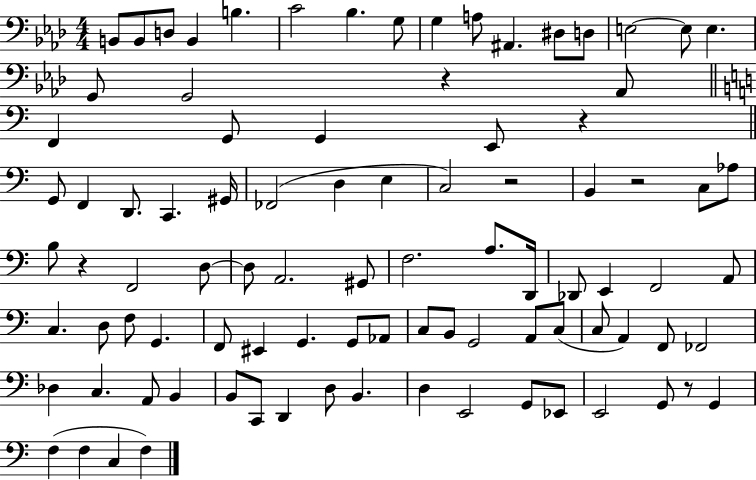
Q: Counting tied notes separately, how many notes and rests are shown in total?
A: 92